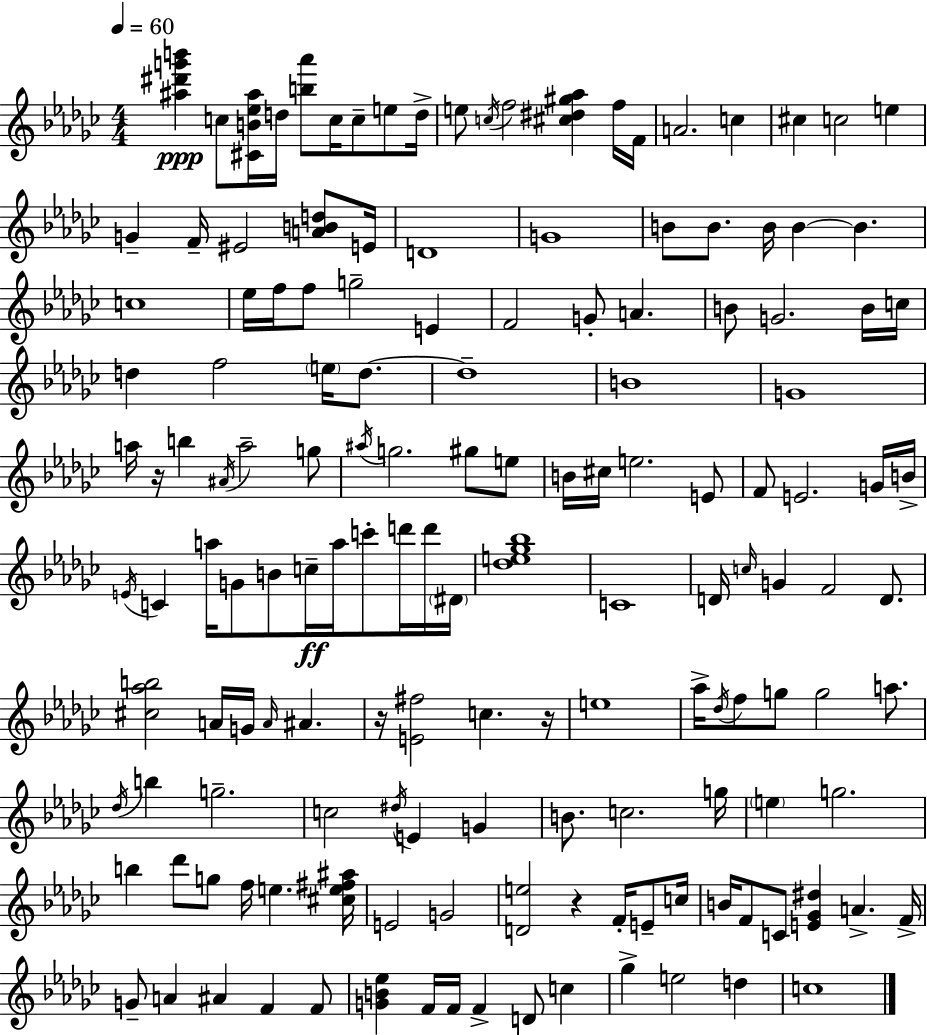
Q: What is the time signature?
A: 4/4